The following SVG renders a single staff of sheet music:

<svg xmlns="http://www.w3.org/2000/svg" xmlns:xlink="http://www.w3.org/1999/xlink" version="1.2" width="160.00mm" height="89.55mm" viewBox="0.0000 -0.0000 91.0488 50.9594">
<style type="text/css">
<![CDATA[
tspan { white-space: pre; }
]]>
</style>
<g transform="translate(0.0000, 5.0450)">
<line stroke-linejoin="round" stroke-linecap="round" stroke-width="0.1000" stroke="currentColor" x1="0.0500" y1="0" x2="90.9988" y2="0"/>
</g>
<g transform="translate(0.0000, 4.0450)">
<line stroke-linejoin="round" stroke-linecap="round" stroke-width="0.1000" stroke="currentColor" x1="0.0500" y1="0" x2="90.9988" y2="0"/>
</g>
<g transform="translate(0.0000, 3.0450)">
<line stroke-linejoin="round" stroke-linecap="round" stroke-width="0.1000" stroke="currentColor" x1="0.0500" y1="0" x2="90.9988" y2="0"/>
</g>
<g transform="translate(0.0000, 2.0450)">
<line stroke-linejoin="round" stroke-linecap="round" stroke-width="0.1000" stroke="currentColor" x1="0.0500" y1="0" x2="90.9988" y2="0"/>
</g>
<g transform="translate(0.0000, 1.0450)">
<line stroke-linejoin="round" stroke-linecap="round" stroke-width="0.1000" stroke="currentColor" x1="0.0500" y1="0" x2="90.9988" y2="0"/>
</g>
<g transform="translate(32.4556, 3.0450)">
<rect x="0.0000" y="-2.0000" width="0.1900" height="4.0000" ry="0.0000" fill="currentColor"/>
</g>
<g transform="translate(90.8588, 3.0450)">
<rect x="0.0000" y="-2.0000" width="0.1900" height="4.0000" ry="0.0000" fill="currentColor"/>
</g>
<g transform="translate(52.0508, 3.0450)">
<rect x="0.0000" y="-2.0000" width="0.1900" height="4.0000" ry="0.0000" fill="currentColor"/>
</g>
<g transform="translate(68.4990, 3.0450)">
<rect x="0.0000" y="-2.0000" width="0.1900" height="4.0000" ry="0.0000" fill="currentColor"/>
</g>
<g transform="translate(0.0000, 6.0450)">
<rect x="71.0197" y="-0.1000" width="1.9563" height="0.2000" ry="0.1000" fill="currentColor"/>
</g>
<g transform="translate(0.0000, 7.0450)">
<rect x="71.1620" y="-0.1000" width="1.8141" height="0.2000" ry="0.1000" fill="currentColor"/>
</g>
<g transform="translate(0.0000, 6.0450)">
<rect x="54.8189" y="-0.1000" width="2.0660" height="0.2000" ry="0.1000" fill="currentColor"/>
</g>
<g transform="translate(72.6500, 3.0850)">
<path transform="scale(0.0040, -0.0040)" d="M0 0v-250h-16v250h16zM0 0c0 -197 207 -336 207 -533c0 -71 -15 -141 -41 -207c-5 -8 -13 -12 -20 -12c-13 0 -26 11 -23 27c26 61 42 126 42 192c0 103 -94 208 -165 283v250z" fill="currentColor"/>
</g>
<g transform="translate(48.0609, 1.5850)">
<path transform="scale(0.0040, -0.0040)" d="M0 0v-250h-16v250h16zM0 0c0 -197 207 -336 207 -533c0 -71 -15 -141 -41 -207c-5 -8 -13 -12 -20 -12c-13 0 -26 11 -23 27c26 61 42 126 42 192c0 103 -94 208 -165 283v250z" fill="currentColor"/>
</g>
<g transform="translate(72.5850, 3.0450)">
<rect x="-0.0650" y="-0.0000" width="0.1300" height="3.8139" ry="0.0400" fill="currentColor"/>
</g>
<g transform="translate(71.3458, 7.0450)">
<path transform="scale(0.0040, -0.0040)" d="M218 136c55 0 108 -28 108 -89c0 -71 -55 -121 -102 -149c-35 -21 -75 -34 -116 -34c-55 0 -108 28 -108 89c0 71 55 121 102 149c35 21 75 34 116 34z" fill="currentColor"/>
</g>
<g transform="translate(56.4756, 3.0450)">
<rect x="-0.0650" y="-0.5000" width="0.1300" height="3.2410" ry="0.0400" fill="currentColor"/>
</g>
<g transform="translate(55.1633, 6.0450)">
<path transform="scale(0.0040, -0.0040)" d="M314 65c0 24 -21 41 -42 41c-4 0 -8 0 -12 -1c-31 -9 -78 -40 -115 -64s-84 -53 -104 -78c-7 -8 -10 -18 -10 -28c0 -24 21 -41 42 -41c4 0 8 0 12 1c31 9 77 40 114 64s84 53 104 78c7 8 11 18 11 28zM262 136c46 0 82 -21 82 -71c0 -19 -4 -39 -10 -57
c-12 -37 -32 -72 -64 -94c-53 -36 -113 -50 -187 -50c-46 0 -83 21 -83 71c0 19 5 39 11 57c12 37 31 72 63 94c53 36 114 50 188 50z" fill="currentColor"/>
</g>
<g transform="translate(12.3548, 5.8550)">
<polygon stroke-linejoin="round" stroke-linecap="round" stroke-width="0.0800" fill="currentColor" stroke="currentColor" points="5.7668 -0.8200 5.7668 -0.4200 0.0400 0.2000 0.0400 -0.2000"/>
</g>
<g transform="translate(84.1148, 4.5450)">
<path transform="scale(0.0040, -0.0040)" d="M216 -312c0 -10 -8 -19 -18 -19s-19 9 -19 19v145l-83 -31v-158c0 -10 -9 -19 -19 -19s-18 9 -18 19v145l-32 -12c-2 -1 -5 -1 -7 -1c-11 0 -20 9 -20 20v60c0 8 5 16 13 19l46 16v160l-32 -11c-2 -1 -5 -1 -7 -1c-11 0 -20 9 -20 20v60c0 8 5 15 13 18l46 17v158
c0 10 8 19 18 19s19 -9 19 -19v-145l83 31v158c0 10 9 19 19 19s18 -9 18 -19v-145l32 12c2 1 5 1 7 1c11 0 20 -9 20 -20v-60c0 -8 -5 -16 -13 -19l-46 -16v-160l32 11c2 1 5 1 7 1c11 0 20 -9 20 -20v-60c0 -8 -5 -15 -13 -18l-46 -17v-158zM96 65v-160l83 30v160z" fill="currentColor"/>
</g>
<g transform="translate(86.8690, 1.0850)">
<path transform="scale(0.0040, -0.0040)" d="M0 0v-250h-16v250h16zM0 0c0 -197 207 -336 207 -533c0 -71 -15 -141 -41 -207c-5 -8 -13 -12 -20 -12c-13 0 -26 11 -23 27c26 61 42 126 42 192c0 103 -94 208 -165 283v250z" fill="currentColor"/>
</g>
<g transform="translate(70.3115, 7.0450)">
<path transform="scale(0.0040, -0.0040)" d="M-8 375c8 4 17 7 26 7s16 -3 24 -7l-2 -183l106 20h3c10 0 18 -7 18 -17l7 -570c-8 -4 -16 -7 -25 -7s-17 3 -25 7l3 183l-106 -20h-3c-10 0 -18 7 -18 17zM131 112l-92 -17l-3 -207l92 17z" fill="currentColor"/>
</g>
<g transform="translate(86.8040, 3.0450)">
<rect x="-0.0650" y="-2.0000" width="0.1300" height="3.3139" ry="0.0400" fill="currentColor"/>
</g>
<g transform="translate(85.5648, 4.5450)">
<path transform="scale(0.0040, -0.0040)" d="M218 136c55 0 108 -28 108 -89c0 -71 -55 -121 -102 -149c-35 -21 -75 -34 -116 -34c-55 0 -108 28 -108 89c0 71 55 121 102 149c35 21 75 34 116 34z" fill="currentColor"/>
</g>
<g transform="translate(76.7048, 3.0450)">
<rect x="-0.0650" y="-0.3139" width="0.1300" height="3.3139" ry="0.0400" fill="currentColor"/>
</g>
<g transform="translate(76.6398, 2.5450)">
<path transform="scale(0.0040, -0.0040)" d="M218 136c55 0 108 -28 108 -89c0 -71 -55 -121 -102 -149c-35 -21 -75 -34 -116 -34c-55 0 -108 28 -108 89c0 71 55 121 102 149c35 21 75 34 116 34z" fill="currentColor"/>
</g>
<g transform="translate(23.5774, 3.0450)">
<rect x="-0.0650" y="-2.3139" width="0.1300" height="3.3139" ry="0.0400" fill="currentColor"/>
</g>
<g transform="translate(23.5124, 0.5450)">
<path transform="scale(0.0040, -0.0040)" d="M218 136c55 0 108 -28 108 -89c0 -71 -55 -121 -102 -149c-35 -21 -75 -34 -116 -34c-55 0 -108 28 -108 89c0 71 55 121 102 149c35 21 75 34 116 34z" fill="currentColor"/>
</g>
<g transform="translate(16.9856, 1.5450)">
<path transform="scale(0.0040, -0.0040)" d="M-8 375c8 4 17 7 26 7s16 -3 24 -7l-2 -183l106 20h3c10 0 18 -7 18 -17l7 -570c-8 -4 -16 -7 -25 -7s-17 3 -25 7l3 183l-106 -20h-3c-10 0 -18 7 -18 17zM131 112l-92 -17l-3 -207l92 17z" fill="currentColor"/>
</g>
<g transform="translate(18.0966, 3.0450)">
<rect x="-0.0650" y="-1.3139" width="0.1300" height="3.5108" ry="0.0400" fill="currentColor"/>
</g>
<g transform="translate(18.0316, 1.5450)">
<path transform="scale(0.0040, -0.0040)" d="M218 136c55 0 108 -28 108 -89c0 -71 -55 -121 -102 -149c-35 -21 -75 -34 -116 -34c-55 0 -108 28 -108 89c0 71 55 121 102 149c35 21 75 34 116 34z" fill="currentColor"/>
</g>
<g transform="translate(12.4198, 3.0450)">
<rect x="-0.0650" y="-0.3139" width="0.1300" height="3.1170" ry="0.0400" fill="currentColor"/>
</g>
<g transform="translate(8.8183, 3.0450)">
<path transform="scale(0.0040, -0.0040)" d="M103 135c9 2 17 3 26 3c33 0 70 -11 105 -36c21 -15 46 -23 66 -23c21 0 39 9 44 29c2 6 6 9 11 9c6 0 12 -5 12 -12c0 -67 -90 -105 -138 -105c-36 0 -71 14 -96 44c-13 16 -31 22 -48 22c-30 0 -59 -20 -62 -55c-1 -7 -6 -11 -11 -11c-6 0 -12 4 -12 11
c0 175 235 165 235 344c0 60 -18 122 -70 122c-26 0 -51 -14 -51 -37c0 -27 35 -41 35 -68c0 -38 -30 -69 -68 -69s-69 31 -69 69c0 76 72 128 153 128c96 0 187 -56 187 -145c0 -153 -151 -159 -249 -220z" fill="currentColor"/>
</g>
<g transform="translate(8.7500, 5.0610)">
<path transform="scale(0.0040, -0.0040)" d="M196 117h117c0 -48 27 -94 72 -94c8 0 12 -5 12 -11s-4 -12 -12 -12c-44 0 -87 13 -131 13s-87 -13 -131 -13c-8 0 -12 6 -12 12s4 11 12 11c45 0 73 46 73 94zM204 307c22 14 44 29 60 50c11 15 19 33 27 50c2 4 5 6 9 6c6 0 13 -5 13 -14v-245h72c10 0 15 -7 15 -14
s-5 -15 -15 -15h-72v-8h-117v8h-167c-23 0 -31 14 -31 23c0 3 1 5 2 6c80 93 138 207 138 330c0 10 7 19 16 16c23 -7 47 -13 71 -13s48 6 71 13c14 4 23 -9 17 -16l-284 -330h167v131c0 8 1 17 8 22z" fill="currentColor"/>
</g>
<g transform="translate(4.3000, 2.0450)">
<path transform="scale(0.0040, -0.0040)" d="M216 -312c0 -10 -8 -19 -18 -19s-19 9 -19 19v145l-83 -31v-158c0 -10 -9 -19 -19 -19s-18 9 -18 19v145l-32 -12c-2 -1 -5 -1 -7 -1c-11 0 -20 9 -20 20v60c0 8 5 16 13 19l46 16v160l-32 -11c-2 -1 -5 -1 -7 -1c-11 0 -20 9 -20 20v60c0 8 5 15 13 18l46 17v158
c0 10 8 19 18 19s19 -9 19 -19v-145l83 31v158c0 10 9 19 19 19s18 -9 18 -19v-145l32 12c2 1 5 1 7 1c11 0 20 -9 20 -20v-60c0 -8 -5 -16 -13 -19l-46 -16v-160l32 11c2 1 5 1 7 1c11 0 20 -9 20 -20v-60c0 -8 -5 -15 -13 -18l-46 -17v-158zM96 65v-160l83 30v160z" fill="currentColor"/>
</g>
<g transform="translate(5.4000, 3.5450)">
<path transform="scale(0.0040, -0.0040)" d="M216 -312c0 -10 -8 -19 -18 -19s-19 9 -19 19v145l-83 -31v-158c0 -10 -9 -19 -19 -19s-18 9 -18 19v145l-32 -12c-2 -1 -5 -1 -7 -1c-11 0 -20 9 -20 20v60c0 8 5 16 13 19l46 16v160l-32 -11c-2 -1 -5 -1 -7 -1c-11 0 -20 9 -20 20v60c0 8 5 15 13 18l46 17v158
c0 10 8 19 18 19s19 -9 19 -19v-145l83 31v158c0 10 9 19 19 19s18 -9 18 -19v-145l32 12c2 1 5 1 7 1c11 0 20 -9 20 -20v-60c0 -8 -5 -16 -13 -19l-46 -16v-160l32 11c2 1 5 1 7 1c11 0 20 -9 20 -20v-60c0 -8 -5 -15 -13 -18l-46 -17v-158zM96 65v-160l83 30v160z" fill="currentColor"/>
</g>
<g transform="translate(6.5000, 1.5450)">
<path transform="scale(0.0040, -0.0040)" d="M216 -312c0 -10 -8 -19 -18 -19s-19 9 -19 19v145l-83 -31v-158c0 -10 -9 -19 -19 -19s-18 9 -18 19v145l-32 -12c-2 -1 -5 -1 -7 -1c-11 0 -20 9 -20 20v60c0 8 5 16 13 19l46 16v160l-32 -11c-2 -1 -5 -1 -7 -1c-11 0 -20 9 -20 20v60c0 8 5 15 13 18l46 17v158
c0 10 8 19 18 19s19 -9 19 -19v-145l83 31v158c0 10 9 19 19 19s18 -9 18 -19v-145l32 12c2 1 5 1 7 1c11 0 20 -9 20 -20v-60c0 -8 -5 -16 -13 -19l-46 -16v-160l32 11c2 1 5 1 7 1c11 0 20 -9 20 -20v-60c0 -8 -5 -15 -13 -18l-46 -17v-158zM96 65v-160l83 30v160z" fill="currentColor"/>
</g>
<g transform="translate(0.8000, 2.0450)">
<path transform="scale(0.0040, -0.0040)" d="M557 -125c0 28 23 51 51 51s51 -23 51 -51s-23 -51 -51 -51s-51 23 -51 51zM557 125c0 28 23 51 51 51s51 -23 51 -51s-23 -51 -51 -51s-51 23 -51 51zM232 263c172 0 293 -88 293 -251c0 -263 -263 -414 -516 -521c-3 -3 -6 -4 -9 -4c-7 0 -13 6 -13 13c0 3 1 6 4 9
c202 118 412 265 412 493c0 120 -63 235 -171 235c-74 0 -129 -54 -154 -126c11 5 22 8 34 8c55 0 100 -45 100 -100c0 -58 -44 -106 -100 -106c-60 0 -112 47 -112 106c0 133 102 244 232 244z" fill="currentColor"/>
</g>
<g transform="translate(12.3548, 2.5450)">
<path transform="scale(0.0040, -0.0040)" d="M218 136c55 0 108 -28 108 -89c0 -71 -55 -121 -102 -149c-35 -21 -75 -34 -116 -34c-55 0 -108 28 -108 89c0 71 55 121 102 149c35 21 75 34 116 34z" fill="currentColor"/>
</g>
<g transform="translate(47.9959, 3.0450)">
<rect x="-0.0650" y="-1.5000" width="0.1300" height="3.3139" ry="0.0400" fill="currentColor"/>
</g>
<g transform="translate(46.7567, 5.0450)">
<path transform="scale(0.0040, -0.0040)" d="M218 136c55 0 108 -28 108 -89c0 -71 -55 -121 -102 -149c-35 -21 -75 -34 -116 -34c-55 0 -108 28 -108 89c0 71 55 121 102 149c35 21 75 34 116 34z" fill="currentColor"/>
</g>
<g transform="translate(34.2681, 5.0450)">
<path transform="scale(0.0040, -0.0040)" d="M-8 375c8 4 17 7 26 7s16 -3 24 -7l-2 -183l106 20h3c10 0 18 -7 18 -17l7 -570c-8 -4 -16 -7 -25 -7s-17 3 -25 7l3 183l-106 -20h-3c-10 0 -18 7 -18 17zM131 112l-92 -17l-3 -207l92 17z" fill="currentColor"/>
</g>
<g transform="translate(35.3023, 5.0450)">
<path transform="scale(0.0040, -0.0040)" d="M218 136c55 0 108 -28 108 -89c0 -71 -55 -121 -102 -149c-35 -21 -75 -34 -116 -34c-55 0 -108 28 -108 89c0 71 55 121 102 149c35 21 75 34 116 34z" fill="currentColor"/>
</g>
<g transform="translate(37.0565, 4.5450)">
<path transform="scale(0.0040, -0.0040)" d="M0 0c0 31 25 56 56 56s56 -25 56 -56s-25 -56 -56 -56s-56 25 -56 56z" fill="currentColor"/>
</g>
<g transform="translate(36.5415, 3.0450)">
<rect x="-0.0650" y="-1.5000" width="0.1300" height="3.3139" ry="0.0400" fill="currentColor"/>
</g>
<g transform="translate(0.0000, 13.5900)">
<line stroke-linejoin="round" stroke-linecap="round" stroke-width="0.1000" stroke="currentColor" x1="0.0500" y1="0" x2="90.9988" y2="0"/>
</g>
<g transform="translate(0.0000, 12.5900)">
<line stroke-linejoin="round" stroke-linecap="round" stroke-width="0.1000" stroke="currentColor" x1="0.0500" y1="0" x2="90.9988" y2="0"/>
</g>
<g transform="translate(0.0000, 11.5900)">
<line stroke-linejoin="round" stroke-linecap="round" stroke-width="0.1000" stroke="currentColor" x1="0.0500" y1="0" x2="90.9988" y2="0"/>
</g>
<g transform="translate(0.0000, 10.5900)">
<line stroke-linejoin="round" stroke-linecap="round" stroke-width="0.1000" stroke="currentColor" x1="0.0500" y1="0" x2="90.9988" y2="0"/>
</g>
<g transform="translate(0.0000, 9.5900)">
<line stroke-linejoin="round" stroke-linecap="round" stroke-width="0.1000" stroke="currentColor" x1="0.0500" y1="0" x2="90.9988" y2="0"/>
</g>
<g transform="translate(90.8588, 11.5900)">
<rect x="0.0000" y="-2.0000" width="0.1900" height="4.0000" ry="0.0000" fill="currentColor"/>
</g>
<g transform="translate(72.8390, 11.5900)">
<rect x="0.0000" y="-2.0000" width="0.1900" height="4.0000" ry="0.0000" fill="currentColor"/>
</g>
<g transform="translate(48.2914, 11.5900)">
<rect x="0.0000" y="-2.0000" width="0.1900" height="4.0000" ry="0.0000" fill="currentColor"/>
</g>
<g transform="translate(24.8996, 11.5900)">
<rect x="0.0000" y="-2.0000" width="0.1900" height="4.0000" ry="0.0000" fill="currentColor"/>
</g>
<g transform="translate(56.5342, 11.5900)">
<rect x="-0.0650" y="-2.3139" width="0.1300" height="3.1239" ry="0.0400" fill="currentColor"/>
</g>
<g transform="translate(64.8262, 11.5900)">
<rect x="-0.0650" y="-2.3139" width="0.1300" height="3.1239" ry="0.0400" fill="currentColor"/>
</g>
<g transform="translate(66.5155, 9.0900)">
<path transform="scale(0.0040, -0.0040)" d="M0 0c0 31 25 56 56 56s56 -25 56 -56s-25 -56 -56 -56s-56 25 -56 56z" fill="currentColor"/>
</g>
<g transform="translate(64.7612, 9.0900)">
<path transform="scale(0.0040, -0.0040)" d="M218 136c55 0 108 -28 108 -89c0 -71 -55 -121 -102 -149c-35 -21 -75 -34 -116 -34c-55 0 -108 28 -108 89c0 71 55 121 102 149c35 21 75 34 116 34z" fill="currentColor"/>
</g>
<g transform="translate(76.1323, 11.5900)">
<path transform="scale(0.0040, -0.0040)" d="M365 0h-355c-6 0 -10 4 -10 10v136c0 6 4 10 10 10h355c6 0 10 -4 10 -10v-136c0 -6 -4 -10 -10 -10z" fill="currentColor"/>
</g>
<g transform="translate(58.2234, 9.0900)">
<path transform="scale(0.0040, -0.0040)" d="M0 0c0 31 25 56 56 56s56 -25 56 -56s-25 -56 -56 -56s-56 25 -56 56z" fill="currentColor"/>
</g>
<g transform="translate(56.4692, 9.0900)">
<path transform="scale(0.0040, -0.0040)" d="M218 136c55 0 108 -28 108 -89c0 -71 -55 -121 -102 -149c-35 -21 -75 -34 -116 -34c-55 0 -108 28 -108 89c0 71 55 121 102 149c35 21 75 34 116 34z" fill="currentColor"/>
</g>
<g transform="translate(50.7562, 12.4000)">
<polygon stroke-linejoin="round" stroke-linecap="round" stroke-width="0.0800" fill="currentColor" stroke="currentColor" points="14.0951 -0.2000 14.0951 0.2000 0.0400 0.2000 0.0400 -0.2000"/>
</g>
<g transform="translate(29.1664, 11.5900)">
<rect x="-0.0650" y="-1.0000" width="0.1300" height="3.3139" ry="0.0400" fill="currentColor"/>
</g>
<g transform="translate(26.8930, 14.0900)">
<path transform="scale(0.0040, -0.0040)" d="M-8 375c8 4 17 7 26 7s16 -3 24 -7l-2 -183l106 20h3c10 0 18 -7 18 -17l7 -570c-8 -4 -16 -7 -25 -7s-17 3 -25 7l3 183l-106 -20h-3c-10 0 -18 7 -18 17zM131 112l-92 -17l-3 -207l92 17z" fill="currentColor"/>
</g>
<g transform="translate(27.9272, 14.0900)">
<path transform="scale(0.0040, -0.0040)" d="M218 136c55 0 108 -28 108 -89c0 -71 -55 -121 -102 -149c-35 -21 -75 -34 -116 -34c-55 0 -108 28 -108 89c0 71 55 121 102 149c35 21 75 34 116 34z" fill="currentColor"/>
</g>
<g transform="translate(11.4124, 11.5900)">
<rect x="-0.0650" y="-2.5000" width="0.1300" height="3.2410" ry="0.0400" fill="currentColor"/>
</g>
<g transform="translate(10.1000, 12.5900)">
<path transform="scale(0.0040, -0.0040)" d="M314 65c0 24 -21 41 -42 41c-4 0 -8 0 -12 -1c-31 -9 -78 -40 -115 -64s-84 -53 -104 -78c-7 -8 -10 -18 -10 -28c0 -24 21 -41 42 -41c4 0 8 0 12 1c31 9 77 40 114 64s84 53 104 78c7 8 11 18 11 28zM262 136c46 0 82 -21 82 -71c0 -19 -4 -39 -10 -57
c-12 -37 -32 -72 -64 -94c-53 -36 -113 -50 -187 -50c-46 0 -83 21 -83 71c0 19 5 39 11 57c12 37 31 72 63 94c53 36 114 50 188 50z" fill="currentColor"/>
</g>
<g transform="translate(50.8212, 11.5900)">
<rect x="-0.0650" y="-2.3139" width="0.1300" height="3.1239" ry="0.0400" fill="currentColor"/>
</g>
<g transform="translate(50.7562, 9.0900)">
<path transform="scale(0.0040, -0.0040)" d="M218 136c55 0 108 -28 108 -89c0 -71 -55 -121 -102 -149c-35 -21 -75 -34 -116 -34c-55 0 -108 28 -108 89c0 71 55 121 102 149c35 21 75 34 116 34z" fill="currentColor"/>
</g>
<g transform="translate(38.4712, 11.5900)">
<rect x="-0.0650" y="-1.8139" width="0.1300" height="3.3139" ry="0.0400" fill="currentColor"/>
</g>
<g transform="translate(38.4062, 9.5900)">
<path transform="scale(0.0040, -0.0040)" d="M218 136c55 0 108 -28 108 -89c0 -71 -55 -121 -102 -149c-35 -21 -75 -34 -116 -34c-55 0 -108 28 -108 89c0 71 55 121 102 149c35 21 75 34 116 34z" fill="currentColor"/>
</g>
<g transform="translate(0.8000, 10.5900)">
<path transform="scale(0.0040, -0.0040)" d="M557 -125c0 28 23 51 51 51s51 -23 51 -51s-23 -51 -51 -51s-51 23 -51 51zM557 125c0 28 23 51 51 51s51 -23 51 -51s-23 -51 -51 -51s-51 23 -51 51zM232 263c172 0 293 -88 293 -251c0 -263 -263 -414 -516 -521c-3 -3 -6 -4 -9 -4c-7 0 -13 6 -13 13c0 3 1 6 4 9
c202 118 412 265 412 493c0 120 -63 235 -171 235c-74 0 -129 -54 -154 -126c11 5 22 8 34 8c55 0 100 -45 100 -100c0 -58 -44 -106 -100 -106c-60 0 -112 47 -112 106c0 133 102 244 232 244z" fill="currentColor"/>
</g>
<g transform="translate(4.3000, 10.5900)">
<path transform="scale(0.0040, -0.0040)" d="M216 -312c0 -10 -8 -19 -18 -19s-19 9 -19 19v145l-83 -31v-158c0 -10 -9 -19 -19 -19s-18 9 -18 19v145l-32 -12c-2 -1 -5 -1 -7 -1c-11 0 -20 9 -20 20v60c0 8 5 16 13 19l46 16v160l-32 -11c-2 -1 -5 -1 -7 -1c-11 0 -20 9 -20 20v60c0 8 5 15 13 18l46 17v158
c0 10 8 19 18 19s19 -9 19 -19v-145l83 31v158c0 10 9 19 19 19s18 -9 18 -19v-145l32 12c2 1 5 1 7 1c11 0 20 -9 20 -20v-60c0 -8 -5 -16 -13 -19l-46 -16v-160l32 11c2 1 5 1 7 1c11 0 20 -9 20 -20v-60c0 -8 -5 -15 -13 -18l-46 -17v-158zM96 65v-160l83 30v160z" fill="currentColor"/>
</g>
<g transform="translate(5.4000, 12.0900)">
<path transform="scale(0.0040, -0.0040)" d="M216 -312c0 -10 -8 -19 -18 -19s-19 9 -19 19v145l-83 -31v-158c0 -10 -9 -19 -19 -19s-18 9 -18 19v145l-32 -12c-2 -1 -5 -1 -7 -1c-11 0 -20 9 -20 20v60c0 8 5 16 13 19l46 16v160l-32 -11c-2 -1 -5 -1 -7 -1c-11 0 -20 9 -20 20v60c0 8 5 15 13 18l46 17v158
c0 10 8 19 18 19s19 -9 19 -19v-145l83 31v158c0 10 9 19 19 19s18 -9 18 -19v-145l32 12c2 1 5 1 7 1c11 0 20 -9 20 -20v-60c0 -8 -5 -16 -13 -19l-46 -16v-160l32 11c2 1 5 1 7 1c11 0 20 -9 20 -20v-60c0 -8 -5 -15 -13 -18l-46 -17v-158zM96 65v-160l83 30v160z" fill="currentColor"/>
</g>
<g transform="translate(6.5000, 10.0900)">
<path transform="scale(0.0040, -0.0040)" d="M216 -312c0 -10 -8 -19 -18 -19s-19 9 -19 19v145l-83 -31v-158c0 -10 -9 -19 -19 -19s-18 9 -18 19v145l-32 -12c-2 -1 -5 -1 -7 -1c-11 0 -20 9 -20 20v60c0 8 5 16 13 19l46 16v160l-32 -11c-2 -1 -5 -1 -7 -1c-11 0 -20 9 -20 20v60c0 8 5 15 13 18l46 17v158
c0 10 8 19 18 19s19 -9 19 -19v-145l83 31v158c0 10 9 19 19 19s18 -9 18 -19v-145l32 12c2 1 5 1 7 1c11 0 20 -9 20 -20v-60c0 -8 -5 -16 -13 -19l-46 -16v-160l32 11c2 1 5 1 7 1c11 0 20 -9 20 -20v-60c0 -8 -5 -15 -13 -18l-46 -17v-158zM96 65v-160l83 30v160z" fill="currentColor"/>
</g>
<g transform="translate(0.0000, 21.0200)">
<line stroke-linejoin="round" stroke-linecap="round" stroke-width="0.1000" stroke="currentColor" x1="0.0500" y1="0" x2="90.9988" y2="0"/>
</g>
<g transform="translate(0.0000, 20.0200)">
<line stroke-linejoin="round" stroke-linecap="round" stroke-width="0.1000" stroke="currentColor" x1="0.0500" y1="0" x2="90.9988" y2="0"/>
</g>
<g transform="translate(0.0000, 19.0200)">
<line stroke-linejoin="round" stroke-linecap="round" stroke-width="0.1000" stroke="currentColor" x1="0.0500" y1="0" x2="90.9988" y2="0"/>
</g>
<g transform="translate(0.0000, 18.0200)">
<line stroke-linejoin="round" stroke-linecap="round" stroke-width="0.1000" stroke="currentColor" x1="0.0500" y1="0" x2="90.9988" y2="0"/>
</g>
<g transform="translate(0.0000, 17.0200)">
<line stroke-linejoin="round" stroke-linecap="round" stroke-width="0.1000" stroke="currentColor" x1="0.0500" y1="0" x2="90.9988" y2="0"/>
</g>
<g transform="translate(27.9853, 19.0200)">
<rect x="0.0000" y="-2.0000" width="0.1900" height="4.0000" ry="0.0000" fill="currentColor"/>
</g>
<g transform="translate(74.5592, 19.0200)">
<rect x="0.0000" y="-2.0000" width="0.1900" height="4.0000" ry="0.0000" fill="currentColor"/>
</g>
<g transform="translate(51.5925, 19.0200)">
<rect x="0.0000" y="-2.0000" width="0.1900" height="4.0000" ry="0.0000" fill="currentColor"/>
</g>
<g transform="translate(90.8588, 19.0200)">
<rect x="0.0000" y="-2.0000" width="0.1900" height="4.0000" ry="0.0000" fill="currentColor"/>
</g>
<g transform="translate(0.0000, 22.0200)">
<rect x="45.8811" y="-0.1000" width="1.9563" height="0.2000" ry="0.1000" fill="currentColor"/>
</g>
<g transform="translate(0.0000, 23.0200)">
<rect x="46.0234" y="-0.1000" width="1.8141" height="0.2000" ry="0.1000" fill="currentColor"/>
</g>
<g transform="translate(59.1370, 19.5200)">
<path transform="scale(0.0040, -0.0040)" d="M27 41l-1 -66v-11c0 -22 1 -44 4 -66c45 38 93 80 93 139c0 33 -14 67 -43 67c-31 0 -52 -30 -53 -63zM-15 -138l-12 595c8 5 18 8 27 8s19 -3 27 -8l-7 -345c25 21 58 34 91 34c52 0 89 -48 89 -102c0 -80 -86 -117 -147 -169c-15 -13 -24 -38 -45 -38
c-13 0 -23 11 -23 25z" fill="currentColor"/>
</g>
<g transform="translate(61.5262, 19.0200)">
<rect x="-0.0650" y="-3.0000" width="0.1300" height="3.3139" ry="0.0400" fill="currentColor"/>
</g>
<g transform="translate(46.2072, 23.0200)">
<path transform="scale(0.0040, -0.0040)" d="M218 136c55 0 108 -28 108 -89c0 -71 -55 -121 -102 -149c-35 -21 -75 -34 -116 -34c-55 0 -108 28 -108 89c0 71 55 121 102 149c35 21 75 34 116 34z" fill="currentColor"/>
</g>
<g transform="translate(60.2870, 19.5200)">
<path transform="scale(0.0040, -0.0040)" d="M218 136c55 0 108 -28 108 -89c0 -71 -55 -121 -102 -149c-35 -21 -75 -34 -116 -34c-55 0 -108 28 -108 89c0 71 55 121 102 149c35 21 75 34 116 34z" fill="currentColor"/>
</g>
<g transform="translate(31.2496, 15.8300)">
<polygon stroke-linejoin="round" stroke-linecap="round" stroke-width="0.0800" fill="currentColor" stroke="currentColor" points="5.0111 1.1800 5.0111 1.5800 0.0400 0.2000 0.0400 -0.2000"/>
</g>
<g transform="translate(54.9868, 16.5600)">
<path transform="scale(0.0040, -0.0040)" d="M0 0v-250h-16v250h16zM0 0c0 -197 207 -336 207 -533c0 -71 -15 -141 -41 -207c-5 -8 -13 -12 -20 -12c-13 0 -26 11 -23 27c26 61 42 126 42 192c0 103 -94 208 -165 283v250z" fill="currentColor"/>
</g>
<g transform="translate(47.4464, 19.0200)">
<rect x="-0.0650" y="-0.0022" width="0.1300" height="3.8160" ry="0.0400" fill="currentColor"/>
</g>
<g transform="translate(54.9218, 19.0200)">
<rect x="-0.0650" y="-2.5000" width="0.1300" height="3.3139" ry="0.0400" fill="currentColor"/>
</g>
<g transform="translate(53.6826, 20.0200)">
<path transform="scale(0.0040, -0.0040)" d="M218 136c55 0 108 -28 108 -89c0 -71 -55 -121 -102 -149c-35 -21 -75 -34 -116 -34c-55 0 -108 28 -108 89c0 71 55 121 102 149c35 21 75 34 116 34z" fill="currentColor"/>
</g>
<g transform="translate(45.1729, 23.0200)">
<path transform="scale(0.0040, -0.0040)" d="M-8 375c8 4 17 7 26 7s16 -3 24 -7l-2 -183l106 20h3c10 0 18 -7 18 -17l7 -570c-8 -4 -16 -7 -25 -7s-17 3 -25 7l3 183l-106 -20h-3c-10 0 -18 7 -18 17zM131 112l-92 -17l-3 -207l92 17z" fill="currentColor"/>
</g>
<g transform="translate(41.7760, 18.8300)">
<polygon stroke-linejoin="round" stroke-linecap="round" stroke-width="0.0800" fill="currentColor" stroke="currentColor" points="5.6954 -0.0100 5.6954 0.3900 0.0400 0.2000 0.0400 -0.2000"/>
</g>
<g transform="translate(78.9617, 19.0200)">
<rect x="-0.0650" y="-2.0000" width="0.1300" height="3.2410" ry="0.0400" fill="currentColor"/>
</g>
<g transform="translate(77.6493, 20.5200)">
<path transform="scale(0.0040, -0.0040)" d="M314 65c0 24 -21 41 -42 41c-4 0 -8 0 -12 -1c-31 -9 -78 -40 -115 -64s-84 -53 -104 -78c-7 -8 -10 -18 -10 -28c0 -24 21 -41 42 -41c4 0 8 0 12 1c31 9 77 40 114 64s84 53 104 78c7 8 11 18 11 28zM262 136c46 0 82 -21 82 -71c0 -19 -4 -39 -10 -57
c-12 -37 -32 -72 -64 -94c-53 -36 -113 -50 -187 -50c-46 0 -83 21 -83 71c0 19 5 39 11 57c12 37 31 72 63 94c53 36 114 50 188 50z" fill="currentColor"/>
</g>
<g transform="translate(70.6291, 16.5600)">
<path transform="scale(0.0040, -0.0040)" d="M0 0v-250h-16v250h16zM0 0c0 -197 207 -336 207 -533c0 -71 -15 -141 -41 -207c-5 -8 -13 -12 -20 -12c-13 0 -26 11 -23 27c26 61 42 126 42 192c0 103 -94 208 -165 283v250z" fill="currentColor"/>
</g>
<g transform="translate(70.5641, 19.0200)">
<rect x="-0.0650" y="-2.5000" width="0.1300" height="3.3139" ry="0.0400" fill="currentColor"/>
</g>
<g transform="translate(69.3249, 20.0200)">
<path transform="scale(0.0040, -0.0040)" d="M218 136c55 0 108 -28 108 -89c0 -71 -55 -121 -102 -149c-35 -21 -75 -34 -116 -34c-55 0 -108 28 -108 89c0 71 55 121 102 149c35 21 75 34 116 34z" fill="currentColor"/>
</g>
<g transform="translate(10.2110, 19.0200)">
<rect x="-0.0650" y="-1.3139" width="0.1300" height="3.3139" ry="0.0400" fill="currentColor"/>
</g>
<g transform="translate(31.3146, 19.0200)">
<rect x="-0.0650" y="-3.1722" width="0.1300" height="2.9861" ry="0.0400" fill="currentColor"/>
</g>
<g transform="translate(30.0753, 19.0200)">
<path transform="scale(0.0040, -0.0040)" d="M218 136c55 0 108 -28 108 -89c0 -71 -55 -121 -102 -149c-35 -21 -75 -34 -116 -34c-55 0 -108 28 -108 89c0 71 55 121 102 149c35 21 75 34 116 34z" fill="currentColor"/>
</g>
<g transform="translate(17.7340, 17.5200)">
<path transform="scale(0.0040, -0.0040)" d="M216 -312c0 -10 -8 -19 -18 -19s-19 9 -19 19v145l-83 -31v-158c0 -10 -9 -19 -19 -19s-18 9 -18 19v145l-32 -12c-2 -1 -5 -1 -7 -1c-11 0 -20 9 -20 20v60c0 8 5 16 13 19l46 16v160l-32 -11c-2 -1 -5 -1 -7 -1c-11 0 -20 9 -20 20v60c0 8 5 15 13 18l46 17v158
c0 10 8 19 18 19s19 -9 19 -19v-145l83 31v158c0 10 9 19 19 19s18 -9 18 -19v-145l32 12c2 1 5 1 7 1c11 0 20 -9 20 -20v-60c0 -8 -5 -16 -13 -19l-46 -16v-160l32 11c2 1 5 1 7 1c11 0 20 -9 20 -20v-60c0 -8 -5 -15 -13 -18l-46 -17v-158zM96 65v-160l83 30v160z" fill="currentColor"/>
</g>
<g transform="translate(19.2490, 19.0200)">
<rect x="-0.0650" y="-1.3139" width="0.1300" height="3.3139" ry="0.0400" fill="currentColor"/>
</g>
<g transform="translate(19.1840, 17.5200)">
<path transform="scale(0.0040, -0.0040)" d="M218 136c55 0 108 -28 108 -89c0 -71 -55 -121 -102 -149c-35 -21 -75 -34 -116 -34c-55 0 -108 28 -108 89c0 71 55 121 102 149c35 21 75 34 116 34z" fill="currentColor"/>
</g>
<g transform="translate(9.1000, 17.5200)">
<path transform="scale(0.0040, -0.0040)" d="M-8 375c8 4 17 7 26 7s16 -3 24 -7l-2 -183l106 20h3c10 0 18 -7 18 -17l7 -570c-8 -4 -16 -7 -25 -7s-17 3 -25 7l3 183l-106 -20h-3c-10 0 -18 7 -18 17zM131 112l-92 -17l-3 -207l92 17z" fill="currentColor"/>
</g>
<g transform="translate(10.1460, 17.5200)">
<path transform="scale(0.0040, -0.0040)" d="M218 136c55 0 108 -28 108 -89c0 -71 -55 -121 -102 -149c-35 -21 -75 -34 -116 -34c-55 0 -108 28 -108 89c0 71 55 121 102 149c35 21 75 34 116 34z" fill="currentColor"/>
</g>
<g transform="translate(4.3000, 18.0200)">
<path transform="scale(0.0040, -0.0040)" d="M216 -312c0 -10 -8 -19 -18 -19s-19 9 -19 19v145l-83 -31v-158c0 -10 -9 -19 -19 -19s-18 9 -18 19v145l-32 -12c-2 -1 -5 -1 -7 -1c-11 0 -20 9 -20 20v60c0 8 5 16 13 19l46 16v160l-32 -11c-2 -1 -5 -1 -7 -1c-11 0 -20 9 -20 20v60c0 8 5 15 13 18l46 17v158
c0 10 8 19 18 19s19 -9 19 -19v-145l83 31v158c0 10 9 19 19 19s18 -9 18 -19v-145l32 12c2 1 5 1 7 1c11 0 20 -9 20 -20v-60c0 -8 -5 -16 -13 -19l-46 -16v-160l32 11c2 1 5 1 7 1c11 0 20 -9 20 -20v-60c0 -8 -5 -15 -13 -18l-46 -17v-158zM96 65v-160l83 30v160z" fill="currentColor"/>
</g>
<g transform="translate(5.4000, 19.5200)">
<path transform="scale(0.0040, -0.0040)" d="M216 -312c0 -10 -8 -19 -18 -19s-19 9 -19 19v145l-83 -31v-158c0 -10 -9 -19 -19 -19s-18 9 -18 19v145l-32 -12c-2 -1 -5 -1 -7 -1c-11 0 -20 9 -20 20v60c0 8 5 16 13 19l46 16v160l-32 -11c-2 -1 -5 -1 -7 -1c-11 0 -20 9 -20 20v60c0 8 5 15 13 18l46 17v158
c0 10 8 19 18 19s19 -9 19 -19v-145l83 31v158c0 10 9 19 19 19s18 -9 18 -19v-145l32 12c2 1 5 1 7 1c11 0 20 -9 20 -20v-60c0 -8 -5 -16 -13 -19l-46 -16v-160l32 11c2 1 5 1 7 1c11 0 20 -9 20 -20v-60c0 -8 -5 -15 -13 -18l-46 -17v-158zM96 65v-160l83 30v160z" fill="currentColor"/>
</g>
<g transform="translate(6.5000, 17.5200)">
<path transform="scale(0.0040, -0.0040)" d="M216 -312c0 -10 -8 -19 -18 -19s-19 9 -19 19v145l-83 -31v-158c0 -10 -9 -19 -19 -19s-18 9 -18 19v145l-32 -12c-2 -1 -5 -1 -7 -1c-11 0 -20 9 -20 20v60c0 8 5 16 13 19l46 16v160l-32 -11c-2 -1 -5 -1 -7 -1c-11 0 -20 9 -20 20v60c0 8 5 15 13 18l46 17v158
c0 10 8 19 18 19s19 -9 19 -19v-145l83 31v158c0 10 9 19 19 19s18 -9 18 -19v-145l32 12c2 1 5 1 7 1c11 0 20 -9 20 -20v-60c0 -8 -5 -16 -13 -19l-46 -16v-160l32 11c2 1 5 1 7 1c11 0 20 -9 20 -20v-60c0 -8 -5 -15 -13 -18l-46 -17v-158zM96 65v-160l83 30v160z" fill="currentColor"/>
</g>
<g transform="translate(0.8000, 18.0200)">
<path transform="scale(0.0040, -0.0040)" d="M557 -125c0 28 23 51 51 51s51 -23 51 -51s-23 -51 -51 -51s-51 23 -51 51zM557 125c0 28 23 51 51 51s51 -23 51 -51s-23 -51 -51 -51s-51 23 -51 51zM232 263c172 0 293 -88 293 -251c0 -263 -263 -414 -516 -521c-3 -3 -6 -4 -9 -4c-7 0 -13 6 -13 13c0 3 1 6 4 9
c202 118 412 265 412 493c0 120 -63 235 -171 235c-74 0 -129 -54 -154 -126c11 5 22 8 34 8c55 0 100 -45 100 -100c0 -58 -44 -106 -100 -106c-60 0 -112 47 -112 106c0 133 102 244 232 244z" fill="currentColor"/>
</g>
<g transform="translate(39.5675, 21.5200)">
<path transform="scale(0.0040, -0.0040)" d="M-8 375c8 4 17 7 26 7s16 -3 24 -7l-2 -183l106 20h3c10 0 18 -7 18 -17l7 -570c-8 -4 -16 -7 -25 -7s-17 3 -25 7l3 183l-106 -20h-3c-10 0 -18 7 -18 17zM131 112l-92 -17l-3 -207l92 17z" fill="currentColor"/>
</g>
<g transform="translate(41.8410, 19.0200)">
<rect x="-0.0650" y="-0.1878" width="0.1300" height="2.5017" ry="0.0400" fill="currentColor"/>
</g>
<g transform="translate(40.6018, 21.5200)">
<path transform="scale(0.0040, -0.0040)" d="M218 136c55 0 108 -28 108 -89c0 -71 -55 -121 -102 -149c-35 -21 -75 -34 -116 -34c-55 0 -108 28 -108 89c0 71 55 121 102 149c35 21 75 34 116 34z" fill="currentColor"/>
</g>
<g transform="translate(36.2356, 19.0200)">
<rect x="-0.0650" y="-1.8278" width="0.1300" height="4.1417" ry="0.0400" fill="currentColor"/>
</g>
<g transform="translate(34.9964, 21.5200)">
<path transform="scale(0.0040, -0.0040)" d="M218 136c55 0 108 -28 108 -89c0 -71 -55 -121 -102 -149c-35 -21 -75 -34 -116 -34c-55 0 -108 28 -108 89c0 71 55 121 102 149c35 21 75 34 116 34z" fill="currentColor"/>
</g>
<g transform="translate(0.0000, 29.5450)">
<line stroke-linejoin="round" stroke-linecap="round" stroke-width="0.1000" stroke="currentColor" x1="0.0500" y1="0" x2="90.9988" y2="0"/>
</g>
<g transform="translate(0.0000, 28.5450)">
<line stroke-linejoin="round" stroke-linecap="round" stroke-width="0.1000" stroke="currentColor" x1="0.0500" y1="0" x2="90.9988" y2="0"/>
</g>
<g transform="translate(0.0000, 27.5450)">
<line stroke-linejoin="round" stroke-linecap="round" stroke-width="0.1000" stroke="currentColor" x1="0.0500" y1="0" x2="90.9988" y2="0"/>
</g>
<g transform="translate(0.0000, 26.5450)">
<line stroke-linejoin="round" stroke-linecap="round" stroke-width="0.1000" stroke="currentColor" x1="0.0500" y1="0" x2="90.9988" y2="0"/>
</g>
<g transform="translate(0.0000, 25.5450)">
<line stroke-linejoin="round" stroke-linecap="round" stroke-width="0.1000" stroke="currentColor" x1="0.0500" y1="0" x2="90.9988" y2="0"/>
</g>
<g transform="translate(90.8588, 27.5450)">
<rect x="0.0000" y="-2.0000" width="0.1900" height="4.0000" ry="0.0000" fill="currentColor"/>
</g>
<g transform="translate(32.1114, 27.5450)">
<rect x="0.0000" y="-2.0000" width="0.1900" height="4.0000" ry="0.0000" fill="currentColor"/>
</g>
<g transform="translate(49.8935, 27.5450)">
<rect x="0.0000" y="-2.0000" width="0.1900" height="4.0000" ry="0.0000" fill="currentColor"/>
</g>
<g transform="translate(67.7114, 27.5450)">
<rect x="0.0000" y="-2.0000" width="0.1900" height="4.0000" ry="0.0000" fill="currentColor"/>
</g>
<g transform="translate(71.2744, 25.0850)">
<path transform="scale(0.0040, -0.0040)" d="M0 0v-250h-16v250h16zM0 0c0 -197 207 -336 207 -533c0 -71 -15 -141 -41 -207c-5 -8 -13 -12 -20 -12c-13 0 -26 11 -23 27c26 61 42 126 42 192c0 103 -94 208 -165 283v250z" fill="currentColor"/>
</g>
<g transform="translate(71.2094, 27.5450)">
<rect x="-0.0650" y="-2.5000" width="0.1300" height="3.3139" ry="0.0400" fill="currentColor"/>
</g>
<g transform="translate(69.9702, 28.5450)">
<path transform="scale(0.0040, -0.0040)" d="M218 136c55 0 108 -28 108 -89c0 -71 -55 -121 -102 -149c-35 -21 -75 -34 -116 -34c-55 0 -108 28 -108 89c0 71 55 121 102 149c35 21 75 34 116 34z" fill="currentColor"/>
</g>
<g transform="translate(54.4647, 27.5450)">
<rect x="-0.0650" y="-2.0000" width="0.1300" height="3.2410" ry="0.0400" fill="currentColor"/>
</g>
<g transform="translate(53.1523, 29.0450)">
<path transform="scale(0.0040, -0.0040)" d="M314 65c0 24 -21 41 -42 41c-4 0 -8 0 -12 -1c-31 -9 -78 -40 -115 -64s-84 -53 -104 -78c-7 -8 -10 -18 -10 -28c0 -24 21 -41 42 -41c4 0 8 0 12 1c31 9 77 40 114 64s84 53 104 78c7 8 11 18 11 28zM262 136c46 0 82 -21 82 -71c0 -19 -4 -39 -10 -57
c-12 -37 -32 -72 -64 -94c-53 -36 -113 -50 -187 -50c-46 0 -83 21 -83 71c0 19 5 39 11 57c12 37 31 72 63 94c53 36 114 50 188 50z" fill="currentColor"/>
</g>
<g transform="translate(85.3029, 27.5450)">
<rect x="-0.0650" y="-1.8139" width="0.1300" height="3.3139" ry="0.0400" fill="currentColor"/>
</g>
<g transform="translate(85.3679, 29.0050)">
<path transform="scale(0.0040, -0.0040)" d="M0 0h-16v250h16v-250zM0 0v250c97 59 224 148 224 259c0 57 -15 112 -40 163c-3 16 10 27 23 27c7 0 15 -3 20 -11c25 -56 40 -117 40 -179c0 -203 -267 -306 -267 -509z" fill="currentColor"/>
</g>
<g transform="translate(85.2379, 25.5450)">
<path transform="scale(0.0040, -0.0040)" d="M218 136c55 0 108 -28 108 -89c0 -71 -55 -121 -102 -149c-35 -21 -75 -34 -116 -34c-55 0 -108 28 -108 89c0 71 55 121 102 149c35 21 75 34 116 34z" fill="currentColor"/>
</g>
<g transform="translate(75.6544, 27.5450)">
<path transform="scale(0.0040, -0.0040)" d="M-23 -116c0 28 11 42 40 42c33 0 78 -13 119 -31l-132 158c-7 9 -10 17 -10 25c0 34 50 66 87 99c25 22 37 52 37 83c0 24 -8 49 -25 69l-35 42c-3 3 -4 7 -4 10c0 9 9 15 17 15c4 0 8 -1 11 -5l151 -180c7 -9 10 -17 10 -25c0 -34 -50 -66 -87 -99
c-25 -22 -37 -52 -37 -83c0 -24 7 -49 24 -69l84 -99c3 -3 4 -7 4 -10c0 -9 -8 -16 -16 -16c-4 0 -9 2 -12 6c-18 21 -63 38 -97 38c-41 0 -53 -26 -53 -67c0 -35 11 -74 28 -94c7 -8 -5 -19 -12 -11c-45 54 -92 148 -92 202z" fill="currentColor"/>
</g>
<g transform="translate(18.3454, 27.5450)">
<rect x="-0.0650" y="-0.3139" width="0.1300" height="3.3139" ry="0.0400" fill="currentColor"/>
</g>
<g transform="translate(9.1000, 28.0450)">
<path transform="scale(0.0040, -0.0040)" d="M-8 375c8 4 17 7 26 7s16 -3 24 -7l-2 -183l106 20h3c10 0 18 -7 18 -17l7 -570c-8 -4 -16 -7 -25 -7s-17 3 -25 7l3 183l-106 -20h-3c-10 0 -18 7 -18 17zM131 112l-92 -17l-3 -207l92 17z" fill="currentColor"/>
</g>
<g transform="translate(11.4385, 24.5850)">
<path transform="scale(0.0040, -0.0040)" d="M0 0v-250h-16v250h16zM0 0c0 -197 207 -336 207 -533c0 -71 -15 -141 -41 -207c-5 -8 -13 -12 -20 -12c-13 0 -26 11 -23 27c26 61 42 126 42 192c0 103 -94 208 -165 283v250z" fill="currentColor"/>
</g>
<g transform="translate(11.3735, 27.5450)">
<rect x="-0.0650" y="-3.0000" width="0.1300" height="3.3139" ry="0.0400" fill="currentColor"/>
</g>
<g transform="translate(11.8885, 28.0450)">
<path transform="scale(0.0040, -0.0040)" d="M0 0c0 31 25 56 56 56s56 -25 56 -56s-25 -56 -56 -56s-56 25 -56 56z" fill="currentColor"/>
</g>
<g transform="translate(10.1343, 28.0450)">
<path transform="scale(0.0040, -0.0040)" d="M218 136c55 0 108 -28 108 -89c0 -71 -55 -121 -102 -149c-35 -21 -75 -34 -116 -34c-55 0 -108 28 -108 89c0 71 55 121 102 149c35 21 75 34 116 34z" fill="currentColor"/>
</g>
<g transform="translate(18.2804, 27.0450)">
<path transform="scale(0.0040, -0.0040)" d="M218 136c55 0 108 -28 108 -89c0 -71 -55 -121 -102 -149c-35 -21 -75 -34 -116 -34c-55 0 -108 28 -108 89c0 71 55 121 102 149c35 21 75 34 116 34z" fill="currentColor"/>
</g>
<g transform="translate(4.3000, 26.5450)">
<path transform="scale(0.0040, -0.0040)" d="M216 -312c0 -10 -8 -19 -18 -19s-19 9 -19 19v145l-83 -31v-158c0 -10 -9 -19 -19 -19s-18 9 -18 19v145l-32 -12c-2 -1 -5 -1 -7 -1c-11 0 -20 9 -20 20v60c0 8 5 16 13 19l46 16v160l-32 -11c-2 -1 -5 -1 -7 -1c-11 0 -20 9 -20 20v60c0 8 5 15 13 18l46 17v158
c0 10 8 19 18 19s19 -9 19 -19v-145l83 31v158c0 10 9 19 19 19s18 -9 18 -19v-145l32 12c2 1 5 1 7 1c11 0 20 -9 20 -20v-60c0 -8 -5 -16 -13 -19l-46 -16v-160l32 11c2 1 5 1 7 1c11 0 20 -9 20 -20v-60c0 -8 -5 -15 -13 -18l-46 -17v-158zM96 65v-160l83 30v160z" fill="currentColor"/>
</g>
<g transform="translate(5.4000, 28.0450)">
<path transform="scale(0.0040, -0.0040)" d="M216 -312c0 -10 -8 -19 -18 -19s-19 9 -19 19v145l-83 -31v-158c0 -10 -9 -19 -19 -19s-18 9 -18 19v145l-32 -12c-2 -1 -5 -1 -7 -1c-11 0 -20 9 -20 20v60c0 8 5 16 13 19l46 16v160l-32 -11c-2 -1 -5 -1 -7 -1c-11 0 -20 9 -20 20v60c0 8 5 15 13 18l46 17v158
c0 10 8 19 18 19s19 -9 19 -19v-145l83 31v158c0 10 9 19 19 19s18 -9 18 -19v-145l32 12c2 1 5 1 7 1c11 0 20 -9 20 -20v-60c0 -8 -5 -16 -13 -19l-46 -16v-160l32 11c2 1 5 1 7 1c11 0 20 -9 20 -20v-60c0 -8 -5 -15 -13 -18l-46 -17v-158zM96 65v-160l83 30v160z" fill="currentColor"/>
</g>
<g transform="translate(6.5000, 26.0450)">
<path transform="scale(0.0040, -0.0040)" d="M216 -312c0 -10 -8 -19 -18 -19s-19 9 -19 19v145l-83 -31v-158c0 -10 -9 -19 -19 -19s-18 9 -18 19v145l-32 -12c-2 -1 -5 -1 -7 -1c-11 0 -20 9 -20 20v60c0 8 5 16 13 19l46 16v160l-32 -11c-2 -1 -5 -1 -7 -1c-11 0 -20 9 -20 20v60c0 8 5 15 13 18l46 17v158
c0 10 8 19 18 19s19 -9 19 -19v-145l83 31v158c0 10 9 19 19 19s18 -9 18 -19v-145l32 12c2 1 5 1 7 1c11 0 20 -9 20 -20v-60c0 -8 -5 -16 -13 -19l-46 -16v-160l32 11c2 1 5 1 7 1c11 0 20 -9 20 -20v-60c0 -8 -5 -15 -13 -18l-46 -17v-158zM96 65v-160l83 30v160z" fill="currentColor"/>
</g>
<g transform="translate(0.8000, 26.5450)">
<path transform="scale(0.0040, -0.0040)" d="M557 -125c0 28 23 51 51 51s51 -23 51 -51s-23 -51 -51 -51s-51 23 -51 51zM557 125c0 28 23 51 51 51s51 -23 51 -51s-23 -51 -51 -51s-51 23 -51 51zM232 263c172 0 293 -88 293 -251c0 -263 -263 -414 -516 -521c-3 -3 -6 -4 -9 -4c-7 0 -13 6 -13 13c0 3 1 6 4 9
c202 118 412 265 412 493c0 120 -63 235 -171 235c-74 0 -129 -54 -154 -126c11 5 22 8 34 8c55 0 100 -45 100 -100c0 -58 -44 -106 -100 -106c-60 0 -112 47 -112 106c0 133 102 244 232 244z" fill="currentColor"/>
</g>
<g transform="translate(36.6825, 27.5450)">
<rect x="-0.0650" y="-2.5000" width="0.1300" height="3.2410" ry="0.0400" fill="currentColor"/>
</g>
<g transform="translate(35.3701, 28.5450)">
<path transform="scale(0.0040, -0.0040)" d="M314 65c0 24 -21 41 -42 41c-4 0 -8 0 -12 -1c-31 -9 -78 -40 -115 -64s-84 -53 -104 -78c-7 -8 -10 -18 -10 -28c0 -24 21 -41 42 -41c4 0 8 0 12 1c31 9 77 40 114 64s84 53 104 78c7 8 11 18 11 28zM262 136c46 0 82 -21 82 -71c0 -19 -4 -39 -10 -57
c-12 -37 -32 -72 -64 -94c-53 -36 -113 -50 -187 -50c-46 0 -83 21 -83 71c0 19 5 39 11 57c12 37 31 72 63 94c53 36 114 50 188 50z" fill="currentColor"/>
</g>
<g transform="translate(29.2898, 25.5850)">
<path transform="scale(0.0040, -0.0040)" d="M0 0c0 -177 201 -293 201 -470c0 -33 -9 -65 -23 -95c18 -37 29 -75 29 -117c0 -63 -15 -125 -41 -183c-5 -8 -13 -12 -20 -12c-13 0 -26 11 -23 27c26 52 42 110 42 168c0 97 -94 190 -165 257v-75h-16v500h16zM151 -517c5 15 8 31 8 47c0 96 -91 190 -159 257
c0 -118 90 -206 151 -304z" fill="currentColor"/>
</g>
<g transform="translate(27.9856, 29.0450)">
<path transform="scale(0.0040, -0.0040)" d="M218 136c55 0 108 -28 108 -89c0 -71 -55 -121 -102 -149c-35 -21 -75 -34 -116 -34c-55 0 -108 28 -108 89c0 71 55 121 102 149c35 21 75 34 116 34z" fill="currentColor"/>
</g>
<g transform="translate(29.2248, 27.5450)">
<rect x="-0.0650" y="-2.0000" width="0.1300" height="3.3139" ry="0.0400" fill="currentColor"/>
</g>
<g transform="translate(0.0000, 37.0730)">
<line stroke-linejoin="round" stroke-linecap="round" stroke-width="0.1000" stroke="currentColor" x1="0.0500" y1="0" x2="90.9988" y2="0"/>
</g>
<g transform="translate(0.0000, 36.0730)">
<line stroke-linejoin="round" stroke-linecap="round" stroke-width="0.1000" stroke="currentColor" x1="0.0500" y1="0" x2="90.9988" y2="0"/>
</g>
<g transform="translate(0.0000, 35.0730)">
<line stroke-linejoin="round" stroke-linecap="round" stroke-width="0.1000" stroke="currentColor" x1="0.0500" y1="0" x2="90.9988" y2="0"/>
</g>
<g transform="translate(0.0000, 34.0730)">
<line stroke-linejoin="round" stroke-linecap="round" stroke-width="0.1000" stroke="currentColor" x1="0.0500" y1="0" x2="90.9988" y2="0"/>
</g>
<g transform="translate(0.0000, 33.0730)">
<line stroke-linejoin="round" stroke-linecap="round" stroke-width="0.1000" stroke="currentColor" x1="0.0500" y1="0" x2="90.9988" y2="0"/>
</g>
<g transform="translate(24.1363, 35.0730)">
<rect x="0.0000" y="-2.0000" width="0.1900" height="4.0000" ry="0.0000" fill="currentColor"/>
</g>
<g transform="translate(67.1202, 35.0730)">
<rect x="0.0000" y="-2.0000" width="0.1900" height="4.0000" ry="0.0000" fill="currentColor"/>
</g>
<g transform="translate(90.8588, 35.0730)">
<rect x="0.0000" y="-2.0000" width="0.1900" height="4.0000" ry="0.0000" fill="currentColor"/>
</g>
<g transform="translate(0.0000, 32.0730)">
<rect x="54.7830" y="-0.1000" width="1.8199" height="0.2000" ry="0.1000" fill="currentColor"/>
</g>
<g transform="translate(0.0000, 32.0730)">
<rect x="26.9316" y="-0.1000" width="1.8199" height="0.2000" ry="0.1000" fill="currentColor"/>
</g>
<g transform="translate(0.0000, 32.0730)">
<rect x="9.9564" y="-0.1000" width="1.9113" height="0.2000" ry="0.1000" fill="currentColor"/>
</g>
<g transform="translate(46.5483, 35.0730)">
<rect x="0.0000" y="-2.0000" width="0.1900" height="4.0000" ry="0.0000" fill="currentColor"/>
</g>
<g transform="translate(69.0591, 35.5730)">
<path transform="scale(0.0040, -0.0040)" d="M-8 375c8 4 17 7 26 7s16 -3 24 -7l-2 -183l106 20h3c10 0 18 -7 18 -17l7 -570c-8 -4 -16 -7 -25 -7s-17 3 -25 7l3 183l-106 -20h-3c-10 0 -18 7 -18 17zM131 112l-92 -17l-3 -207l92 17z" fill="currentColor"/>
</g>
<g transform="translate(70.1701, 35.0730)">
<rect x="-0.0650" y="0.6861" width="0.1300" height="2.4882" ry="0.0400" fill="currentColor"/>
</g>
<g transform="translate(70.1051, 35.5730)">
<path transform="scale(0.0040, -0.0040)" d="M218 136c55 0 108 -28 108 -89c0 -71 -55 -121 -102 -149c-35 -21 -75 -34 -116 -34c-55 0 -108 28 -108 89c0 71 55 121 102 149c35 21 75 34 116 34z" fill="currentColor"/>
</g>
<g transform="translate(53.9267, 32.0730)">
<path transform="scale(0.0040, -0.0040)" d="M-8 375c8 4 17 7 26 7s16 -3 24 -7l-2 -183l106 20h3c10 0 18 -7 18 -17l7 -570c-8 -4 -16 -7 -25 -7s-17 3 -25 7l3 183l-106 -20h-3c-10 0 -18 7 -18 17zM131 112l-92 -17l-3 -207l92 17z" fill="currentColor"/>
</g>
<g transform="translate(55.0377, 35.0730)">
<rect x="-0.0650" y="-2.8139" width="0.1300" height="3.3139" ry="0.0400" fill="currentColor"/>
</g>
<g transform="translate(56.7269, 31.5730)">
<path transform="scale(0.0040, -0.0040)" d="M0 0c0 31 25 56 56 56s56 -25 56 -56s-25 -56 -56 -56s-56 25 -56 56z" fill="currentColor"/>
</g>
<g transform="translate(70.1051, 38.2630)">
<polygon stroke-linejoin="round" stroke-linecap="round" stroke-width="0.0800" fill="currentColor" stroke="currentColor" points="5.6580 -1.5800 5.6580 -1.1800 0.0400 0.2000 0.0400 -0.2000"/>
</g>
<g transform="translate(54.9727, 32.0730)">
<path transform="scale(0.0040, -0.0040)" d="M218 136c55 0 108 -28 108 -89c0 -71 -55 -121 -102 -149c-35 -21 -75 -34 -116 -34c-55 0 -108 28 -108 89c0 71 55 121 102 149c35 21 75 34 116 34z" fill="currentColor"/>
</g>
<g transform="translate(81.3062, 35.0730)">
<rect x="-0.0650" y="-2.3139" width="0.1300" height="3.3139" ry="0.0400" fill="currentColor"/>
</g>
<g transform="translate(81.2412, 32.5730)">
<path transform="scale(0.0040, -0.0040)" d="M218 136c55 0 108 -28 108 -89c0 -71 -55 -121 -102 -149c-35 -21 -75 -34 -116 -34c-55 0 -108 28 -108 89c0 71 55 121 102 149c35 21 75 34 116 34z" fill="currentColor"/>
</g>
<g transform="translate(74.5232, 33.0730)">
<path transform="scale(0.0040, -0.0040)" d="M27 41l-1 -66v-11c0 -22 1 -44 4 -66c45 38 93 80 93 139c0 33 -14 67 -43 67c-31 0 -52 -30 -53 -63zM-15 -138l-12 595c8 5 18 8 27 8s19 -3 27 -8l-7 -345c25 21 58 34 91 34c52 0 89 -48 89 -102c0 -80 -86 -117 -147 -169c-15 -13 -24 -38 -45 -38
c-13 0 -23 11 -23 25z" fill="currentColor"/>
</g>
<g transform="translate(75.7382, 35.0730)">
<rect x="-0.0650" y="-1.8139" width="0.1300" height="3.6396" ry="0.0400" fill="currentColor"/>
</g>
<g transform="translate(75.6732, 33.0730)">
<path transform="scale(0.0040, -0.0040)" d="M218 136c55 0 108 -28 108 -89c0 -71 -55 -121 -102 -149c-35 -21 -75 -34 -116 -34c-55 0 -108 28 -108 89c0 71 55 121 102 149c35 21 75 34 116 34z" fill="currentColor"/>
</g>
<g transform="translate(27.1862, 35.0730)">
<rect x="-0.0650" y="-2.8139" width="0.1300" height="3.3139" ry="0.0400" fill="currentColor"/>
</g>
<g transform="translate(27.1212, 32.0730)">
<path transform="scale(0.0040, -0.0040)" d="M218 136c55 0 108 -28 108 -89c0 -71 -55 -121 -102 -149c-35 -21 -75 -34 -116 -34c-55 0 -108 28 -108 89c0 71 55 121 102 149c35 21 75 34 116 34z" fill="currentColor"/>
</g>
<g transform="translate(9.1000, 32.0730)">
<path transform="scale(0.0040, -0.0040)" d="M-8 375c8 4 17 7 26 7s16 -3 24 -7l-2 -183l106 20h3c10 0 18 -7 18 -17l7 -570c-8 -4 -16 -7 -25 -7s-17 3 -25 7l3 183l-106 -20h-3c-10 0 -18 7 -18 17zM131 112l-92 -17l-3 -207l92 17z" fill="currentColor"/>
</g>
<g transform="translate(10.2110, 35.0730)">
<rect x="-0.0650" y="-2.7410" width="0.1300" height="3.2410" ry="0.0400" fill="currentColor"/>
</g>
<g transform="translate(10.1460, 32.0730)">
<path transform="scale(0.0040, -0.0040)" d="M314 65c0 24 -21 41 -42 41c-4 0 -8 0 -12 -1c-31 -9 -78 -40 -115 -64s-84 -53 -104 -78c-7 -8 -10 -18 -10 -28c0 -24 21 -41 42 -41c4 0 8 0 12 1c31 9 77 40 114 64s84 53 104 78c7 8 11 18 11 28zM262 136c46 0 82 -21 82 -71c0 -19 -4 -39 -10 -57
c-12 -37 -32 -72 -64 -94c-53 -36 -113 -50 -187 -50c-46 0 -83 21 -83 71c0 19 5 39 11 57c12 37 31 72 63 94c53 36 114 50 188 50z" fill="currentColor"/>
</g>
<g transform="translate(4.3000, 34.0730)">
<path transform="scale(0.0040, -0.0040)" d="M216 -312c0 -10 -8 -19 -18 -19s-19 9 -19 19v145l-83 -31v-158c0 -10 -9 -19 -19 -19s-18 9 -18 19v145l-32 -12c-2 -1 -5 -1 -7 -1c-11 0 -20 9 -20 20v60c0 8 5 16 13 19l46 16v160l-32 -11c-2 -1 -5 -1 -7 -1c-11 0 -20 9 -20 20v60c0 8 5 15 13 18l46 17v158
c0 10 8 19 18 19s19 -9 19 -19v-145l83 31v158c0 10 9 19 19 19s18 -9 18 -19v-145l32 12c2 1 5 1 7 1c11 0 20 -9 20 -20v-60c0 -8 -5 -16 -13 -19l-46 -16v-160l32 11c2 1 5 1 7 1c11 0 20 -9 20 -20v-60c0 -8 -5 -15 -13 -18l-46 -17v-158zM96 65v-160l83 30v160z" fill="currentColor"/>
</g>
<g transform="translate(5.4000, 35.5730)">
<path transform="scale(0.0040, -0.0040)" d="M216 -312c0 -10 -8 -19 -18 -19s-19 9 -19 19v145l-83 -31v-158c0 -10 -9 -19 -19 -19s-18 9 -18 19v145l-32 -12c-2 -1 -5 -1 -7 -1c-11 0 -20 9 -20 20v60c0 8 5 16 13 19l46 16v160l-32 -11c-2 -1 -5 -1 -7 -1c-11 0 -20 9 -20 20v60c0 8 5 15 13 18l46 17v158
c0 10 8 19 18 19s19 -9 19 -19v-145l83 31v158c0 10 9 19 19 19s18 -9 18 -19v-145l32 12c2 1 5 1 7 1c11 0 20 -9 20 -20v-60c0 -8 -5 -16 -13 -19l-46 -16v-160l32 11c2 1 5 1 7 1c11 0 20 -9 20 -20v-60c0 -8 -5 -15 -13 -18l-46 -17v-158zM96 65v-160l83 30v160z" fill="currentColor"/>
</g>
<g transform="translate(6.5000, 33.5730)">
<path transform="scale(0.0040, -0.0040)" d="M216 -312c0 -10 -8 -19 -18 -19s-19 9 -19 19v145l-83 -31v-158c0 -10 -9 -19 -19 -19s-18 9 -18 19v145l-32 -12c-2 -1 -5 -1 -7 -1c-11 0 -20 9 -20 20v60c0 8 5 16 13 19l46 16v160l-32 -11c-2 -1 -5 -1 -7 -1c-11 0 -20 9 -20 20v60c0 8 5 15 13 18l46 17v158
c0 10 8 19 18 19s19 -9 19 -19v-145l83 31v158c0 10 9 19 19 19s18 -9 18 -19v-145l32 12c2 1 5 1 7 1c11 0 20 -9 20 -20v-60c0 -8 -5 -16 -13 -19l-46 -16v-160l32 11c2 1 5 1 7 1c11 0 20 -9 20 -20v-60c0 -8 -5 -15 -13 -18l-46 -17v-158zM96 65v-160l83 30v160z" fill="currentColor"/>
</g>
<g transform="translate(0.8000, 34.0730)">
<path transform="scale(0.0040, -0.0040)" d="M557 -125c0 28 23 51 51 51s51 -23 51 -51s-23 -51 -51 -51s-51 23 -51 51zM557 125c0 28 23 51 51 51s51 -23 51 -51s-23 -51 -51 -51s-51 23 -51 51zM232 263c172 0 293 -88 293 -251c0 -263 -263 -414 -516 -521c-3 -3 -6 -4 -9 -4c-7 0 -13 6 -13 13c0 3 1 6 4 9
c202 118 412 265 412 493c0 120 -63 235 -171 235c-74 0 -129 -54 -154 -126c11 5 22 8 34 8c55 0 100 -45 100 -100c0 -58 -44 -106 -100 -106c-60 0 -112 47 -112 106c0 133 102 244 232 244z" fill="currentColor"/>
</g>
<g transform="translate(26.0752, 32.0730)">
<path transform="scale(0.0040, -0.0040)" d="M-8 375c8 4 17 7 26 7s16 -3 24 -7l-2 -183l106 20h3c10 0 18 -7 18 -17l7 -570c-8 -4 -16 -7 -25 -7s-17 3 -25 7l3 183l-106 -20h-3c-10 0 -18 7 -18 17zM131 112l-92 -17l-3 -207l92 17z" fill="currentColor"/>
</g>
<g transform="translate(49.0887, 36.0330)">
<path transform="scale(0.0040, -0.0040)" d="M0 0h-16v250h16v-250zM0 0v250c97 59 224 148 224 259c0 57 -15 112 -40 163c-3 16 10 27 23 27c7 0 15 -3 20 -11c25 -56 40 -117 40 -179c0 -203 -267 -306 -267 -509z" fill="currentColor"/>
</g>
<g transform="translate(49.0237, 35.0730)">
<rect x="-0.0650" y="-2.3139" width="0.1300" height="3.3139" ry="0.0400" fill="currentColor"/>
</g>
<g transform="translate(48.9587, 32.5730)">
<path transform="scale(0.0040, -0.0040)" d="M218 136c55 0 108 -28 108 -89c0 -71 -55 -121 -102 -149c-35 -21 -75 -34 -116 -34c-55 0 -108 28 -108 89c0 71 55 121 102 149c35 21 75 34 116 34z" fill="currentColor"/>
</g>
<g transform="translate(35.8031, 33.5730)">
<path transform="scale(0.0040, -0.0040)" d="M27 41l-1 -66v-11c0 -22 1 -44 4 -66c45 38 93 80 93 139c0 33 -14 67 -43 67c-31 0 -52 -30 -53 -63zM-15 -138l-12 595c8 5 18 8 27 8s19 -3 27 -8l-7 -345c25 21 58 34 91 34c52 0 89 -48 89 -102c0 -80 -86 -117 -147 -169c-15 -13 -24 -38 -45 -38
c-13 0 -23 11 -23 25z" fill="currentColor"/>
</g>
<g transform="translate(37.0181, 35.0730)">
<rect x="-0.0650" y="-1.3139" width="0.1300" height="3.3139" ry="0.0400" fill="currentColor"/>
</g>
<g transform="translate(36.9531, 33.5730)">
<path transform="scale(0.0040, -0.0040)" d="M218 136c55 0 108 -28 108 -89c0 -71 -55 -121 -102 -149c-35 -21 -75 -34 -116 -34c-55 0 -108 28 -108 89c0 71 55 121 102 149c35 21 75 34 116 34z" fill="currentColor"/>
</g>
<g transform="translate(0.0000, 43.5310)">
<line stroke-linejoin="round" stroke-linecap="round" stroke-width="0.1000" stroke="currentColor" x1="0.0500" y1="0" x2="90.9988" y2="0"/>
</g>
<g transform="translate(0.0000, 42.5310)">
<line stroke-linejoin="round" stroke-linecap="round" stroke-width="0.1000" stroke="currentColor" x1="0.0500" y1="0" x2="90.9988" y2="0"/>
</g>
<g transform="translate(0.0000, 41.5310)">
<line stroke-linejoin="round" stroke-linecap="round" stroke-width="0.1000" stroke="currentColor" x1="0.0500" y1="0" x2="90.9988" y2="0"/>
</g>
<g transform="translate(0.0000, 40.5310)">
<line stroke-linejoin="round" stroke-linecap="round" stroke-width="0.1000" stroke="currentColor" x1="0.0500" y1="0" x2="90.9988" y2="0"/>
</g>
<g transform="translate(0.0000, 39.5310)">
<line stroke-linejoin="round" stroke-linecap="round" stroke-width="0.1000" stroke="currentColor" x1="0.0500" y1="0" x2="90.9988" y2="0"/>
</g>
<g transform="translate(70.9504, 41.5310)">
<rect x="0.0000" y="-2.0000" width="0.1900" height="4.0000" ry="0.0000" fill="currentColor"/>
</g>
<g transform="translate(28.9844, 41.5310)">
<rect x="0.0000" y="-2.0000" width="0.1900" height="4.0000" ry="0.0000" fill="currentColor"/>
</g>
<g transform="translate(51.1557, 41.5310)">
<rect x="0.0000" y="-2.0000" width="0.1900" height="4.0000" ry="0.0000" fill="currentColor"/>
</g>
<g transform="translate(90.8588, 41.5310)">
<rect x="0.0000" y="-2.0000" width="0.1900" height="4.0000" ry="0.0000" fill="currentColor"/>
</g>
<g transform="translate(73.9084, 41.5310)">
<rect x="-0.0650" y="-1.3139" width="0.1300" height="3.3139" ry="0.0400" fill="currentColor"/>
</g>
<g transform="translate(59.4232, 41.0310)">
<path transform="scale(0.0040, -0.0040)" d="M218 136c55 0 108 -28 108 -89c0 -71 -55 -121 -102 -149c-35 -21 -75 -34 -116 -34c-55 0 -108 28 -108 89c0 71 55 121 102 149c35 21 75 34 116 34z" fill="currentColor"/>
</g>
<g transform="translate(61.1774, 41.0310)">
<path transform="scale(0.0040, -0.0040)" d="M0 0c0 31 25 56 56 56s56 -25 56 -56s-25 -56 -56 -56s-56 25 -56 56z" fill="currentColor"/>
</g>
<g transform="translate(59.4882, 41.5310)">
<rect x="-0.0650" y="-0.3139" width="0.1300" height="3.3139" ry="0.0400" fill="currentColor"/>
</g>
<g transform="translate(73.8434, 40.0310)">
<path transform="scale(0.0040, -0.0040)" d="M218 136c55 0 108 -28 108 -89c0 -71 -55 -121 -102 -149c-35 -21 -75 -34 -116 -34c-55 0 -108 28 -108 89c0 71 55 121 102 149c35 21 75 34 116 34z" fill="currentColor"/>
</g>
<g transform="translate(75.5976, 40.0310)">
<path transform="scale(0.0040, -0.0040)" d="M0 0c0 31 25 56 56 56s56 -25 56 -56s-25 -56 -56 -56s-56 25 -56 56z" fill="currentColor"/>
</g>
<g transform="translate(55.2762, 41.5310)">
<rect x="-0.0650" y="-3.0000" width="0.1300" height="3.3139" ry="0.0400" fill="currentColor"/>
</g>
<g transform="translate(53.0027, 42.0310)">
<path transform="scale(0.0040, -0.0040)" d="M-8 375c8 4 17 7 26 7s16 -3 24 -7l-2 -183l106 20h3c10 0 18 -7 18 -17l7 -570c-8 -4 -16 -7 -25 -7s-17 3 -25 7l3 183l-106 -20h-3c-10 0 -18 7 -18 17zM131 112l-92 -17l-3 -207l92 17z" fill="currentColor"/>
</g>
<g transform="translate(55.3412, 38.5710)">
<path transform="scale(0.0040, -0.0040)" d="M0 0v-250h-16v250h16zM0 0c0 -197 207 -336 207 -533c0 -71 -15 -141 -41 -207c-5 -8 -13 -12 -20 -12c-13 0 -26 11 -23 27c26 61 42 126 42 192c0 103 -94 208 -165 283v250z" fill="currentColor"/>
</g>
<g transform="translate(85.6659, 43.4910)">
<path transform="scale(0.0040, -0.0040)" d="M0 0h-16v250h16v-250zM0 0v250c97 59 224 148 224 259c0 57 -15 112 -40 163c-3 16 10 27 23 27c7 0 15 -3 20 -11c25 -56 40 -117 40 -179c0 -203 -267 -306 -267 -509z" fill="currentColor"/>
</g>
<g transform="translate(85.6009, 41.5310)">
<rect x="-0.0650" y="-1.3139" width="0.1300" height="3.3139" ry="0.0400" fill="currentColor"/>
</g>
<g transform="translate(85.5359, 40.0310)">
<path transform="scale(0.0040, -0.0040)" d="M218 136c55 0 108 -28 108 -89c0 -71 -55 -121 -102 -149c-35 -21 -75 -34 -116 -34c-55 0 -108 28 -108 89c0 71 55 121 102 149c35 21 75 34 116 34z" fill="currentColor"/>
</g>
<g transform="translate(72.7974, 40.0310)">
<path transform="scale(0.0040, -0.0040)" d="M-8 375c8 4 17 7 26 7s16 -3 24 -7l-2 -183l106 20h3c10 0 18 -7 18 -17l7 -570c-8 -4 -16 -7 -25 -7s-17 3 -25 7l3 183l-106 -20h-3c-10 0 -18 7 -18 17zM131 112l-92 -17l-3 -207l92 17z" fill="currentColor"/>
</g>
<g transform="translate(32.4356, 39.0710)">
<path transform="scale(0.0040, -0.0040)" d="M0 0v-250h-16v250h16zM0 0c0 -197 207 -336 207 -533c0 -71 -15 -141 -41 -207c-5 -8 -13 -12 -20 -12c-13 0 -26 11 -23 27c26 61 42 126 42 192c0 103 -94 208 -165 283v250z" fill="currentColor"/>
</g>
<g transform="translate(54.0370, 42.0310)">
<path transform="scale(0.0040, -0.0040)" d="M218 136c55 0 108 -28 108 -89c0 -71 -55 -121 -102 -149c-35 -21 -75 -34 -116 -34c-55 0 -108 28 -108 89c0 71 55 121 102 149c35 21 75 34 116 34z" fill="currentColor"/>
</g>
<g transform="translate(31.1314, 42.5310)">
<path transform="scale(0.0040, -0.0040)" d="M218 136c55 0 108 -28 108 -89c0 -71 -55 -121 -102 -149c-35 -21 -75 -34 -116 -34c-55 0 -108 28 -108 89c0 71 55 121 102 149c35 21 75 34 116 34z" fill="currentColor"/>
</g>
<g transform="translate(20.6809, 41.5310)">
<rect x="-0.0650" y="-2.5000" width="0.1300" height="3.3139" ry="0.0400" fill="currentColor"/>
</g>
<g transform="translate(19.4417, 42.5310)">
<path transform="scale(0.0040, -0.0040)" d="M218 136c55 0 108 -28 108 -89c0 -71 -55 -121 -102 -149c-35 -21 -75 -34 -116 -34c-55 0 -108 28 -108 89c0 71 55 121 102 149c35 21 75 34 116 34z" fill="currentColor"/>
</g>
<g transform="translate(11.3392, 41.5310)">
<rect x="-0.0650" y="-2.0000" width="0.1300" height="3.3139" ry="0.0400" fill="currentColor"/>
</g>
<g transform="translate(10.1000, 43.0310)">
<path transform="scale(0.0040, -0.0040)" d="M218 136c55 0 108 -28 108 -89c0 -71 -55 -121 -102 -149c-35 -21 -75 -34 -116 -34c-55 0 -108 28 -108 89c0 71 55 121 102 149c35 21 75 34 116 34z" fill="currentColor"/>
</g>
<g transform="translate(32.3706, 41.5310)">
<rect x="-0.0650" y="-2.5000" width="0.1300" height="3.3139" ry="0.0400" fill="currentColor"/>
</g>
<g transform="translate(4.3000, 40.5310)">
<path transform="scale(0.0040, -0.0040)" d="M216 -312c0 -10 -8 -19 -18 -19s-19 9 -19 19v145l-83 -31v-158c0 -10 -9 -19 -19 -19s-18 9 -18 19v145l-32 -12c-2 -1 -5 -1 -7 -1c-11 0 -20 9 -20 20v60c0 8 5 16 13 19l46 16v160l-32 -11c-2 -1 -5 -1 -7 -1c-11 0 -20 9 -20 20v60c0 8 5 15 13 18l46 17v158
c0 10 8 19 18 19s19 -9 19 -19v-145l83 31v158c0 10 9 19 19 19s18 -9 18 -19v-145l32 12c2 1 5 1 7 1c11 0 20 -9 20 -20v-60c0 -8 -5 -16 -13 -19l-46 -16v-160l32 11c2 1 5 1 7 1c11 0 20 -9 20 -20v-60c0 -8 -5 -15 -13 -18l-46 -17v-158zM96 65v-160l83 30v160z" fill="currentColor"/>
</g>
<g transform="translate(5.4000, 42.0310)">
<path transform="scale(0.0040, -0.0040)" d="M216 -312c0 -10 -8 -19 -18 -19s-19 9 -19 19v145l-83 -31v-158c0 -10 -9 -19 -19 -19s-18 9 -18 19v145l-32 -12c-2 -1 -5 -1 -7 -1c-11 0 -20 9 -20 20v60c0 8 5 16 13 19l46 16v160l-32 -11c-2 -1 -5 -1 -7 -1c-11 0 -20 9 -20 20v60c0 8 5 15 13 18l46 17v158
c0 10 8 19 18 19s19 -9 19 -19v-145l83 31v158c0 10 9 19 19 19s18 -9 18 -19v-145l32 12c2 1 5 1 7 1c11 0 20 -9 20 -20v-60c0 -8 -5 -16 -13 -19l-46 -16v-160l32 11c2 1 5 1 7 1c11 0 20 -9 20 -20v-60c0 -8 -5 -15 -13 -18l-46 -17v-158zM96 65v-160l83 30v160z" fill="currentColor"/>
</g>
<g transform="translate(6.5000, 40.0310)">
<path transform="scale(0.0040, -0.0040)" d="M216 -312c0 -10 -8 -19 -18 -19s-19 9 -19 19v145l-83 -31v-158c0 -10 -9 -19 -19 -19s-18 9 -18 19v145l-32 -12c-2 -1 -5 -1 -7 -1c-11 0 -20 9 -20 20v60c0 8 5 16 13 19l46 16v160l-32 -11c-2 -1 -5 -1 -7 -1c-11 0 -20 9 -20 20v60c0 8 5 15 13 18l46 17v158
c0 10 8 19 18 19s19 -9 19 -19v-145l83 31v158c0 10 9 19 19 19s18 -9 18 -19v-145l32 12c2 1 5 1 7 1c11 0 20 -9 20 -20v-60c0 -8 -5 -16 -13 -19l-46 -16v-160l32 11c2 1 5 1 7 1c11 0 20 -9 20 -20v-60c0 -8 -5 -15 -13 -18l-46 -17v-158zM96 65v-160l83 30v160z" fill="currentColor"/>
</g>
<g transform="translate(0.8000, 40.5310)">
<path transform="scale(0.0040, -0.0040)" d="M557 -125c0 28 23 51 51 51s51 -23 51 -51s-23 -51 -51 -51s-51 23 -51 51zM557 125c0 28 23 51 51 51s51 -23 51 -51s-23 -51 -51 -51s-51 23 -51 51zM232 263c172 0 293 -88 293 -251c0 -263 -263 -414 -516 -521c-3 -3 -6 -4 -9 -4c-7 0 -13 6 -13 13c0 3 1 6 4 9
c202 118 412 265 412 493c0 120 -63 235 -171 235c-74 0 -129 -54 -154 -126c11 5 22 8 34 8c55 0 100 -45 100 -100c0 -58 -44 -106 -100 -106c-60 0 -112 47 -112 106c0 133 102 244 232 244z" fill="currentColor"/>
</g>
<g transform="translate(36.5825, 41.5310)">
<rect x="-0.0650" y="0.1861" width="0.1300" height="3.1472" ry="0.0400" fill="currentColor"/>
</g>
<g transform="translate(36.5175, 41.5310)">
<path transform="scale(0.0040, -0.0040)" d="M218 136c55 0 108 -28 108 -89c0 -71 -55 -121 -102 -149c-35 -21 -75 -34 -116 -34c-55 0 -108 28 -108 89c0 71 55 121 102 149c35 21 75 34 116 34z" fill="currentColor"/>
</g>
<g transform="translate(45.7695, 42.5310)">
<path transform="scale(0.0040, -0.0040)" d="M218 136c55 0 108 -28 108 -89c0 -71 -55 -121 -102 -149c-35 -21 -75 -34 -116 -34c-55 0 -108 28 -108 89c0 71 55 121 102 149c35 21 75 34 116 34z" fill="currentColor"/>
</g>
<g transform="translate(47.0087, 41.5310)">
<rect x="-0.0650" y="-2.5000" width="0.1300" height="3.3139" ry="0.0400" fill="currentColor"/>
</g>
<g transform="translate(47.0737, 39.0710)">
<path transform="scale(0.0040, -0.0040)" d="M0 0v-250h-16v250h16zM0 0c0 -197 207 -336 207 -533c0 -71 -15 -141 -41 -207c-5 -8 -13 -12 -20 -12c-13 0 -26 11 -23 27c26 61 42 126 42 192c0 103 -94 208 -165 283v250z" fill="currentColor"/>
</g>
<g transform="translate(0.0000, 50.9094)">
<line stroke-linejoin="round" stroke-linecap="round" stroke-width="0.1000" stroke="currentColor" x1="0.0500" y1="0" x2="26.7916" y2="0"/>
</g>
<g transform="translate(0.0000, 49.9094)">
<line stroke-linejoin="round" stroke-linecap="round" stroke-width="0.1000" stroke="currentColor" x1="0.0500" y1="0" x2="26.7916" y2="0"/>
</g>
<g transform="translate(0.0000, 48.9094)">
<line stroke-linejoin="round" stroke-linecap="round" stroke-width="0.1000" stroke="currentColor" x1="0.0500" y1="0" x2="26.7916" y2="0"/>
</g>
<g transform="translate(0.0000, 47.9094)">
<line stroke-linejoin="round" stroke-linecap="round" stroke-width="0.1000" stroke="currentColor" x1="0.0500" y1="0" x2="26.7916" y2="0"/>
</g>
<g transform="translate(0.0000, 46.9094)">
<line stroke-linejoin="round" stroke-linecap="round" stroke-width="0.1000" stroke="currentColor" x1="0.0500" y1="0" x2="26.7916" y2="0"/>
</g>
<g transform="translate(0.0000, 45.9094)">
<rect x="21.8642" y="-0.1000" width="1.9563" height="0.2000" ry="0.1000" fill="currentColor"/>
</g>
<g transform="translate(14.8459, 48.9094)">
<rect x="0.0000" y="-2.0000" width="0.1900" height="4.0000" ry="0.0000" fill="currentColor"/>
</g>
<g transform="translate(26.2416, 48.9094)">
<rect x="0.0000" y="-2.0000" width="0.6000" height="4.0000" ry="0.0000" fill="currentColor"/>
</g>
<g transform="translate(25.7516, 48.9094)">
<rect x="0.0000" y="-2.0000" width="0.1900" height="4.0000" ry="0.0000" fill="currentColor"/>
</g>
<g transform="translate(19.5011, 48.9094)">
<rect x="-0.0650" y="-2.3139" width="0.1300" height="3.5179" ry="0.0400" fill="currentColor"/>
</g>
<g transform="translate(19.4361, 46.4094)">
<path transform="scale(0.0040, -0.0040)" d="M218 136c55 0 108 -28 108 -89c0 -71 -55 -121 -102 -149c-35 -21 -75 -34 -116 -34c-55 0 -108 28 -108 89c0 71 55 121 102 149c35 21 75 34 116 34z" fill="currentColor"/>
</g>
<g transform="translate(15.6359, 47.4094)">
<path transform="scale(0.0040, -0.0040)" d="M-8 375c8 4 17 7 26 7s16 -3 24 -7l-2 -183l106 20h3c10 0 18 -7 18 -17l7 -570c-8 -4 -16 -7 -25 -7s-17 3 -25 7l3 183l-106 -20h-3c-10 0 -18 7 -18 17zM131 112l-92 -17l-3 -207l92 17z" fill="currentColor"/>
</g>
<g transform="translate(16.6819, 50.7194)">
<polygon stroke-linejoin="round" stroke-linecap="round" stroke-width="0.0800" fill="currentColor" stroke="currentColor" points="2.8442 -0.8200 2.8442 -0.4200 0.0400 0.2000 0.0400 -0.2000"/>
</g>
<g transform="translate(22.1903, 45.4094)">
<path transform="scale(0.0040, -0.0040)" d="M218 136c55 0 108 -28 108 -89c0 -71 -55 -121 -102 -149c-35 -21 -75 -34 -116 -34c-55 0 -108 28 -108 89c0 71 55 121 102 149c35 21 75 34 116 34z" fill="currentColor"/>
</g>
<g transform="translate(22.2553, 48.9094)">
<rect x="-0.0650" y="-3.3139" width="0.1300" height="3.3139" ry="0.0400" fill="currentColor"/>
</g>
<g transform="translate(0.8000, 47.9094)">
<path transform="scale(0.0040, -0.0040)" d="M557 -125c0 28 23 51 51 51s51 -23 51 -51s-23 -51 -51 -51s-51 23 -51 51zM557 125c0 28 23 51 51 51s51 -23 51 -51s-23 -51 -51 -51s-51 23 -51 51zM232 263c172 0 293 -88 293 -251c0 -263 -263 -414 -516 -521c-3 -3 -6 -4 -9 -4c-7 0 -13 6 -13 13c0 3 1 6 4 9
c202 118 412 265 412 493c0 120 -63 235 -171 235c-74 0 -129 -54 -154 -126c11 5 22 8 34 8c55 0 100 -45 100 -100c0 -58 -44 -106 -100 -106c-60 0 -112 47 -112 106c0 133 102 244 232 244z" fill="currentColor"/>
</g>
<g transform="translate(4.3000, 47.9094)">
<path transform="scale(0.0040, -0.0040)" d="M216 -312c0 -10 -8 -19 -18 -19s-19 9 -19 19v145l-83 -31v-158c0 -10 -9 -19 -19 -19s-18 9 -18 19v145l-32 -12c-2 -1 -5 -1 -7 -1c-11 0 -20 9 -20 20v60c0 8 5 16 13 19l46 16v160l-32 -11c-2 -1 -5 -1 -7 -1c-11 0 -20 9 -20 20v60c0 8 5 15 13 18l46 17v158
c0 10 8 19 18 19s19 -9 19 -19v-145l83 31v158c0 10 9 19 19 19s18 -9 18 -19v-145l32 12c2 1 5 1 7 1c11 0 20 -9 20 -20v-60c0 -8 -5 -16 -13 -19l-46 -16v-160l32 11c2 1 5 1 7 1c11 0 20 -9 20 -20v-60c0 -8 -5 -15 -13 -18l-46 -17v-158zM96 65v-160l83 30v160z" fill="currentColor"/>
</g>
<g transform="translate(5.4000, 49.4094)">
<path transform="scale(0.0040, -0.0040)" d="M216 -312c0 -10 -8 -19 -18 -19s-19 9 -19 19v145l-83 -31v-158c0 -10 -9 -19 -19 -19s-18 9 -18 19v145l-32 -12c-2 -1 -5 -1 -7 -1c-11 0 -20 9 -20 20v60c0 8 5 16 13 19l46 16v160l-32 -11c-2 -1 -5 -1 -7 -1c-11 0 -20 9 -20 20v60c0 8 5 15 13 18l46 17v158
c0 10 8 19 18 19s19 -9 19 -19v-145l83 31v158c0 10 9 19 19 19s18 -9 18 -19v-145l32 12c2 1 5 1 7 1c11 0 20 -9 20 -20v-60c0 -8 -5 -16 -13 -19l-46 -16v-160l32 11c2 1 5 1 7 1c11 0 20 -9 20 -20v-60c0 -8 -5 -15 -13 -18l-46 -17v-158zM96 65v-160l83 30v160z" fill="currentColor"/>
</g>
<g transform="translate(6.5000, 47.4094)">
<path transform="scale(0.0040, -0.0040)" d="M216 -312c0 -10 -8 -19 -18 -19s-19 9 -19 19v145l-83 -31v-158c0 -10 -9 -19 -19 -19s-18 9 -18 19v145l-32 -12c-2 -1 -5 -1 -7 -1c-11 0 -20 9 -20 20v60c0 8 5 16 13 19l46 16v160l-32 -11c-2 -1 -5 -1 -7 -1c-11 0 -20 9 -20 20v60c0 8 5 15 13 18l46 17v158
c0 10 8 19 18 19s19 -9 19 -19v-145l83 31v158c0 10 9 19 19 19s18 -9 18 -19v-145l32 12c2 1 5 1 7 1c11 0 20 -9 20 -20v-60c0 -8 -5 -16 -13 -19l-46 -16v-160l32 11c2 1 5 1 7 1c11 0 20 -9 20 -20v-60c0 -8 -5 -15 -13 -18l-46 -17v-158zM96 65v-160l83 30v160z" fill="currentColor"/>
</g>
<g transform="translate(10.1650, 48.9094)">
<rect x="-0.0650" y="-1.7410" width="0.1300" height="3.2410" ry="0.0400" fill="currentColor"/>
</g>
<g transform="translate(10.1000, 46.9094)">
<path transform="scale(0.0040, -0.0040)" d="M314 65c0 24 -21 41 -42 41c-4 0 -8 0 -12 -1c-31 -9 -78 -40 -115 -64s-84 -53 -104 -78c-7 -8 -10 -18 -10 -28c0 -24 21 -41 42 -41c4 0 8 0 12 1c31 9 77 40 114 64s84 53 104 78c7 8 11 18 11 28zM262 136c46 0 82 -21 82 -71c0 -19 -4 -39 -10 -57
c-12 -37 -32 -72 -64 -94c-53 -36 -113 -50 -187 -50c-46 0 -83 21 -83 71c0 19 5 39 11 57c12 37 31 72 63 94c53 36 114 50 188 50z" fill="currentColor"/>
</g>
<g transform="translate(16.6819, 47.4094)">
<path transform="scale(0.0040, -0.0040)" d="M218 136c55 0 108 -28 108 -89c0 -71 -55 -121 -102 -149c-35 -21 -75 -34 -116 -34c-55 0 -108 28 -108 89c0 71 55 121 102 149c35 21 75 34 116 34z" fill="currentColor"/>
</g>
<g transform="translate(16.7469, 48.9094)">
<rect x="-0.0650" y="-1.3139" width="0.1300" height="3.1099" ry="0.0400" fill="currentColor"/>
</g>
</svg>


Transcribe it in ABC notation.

X:1
T:
M:2/4
L:1/8
K:A clef=bass
E, =G, B,2 | =G,,3 =G,, | E,,4 | =C,, E,2 ^A,, |
B,,4 | =F,,2 A,2 | B, B,3/2 B,3/2 | z4 |
=G,2 ^G,2 | D, F,, =F,, =C,, | B,, _C,2 B,, | A,,4 |
=C,3/2 E,2 A,,/2 | B,,4 | A,,4 | B,, z2 A, |
=C4 | =C2 _G,2 | B, =C3 | =C, _A, B,2 |
A,,2 B,,2 | B,, D,2 B,, | =C, E,3 | =G,3 =G, |
A,4 | =G, B, D2 |]